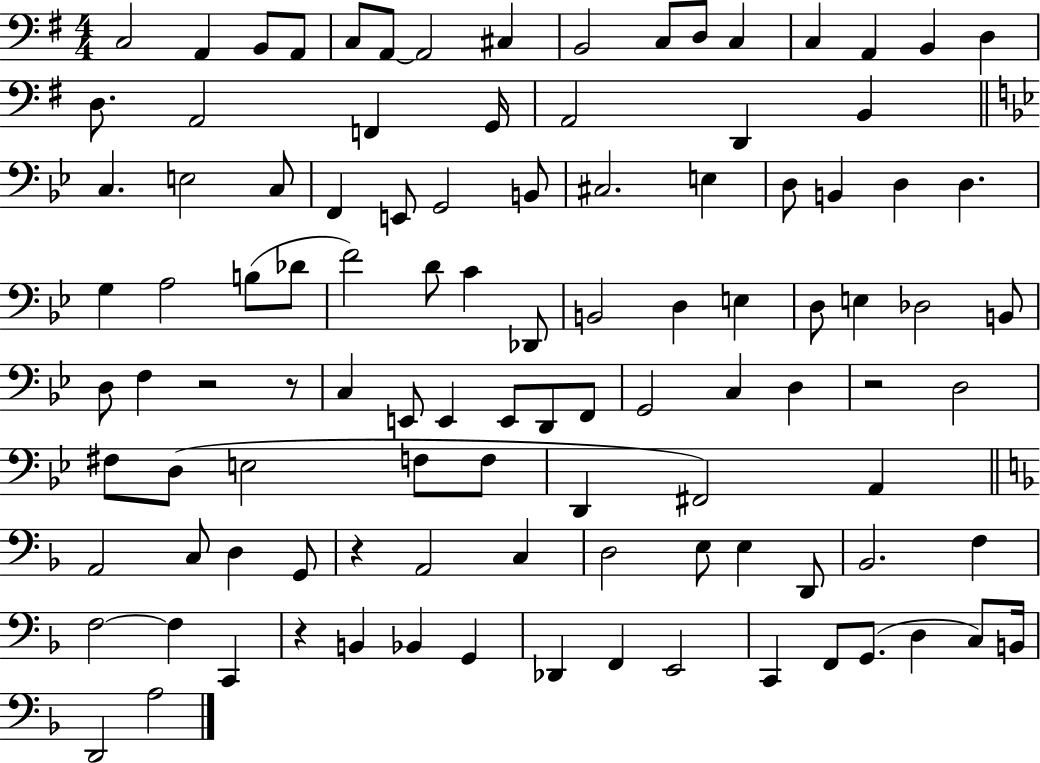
{
  \clef bass
  \numericTimeSignature
  \time 4/4
  \key g \major
  c2 a,4 b,8 a,8 | c8 a,8~ a,2 cis4 | b,2 c8 d8 c4 | c4 a,4 b,4 d4 | \break d8. a,2 f,4 g,16 | a,2 d,4 b,4 | \bar "||" \break \key g \minor c4. e2 c8 | f,4 e,8 g,2 b,8 | cis2. e4 | d8 b,4 d4 d4. | \break g4 a2 b8( des'8 | f'2) d'8 c'4 des,8 | b,2 d4 e4 | d8 e4 des2 b,8 | \break d8 f4 r2 r8 | c4 e,8 e,4 e,8 d,8 f,8 | g,2 c4 d4 | r2 d2 | \break fis8 d8( e2 f8 f8 | d,4 fis,2) a,4 | \bar "||" \break \key d \minor a,2 c8 d4 g,8 | r4 a,2 c4 | d2 e8 e4 d,8 | bes,2. f4 | \break f2~ f4 c,4 | r4 b,4 bes,4 g,4 | des,4 f,4 e,2 | c,4 f,8 g,8.( d4 c8) b,16 | \break d,2 a2 | \bar "|."
}